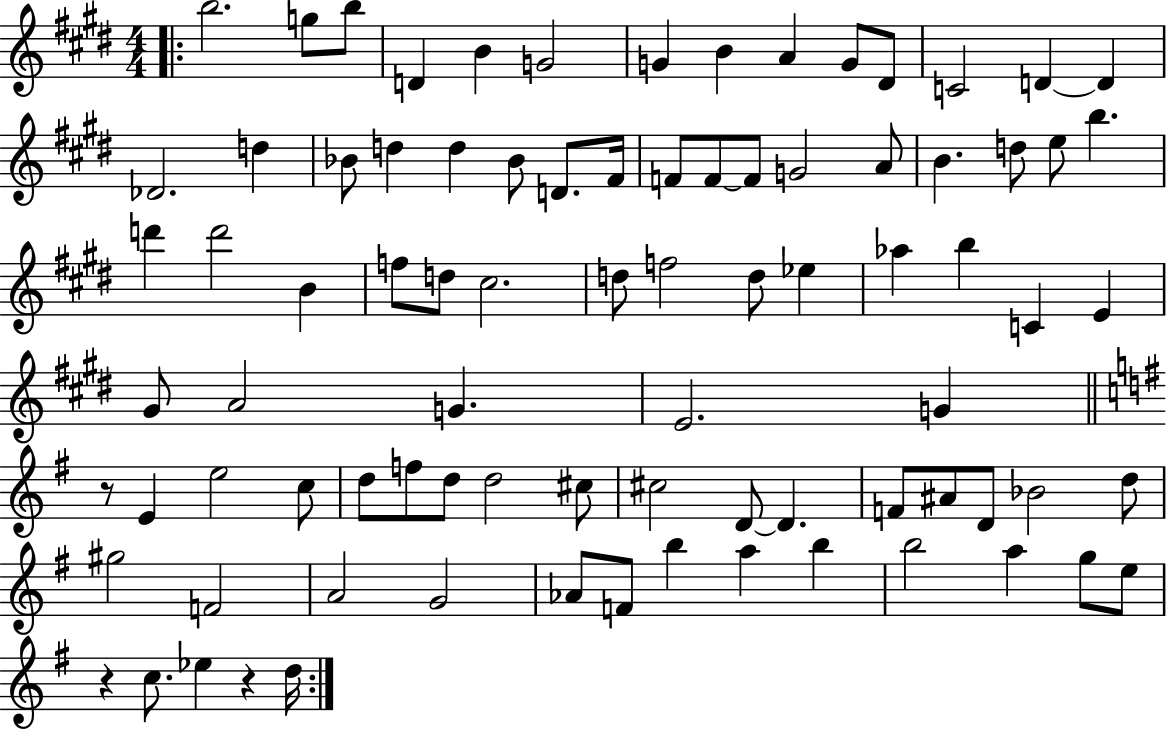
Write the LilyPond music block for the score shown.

{
  \clef treble
  \numericTimeSignature
  \time 4/4
  \key e \major
  \repeat volta 2 { \bar ".|:" b''2. g''8 b''8 | d'4 b'4 g'2 | g'4 b'4 a'4 g'8 dis'8 | c'2 d'4~ d'4 | \break des'2. d''4 | bes'8 d''4 d''4 bes'8 d'8. fis'16 | f'8 f'8~ f'8 g'2 a'8 | b'4. d''8 e''8 b''4. | \break d'''4 d'''2 b'4 | f''8 d''8 cis''2. | d''8 f''2 d''8 ees''4 | aes''4 b''4 c'4 e'4 | \break gis'8 a'2 g'4. | e'2. g'4 | \bar "||" \break \key g \major r8 e'4 e''2 c''8 | d''8 f''8 d''8 d''2 cis''8 | cis''2 d'8~ d'4. | f'8 ais'8 d'8 bes'2 d''8 | \break gis''2 f'2 | a'2 g'2 | aes'8 f'8 b''4 a''4 b''4 | b''2 a''4 g''8 e''8 | \break r4 c''8. ees''4 r4 d''16 | }
}